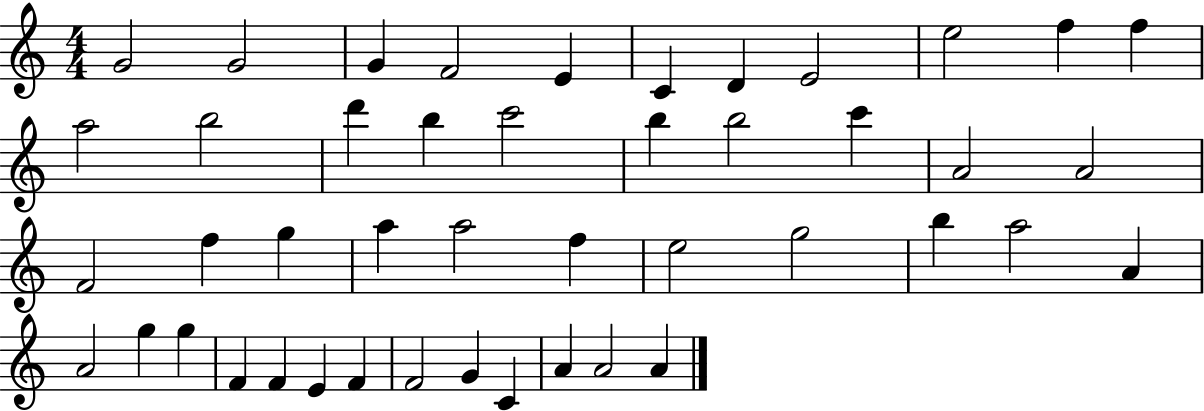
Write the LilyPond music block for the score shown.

{
  \clef treble
  \numericTimeSignature
  \time 4/4
  \key c \major
  g'2 g'2 | g'4 f'2 e'4 | c'4 d'4 e'2 | e''2 f''4 f''4 | \break a''2 b''2 | d'''4 b''4 c'''2 | b''4 b''2 c'''4 | a'2 a'2 | \break f'2 f''4 g''4 | a''4 a''2 f''4 | e''2 g''2 | b''4 a''2 a'4 | \break a'2 g''4 g''4 | f'4 f'4 e'4 f'4 | f'2 g'4 c'4 | a'4 a'2 a'4 | \break \bar "|."
}